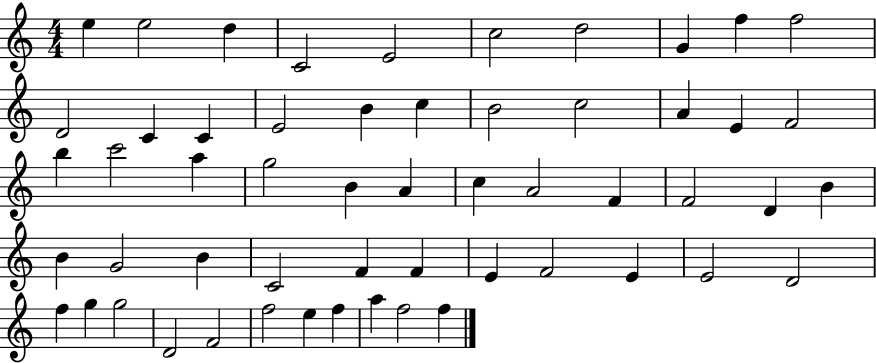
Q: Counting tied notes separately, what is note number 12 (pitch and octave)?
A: C4